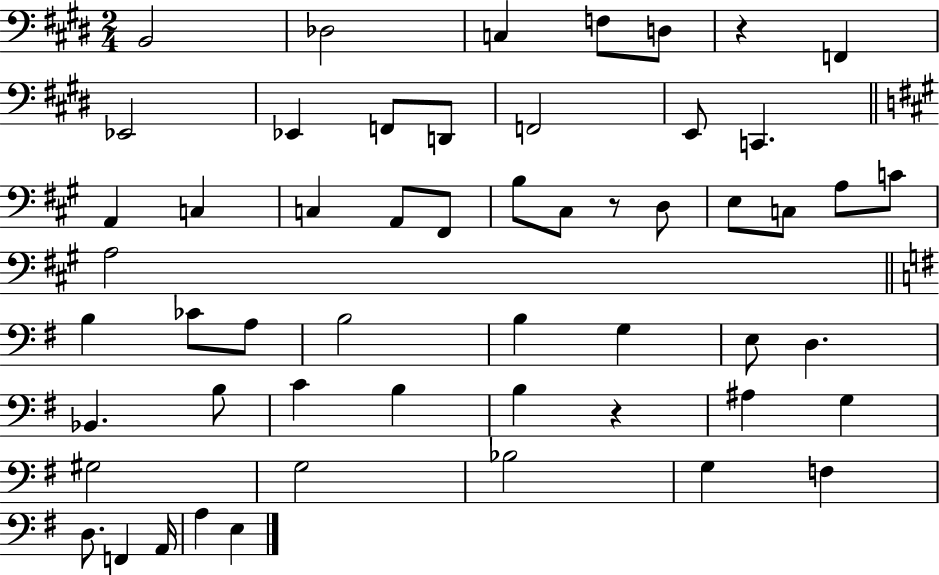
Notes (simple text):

B2/h Db3/h C3/q F3/e D3/e R/q F2/q Eb2/h Eb2/q F2/e D2/e F2/h E2/e C2/q. A2/q C3/q C3/q A2/e F#2/e B3/e C#3/e R/e D3/e E3/e C3/e A3/e C4/e A3/h B3/q Cb4/e A3/e B3/h B3/q G3/q E3/e D3/q. Bb2/q. B3/e C4/q B3/q B3/q R/q A#3/q G3/q G#3/h G3/h Bb3/h G3/q F3/q D3/e. F2/q A2/s A3/q E3/q